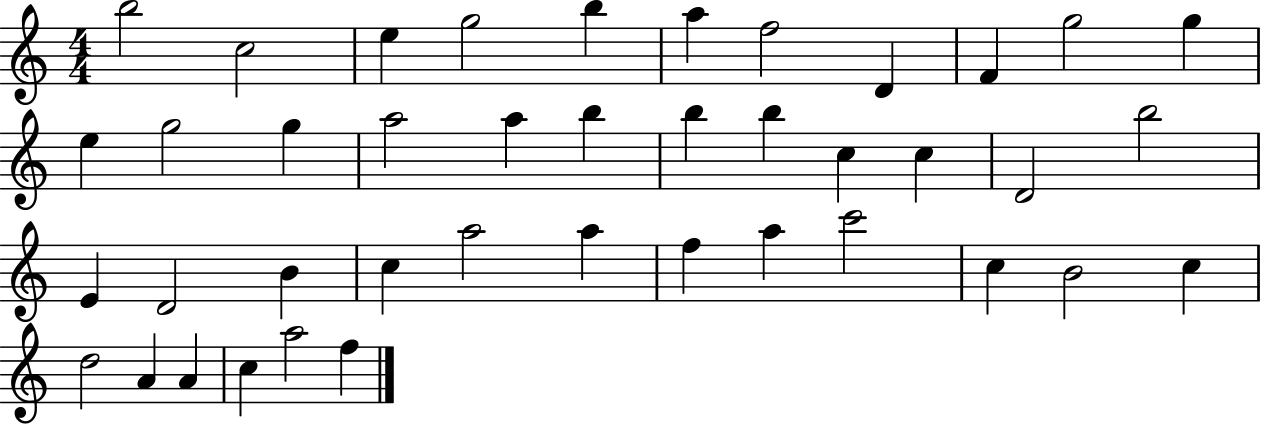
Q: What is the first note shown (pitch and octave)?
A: B5